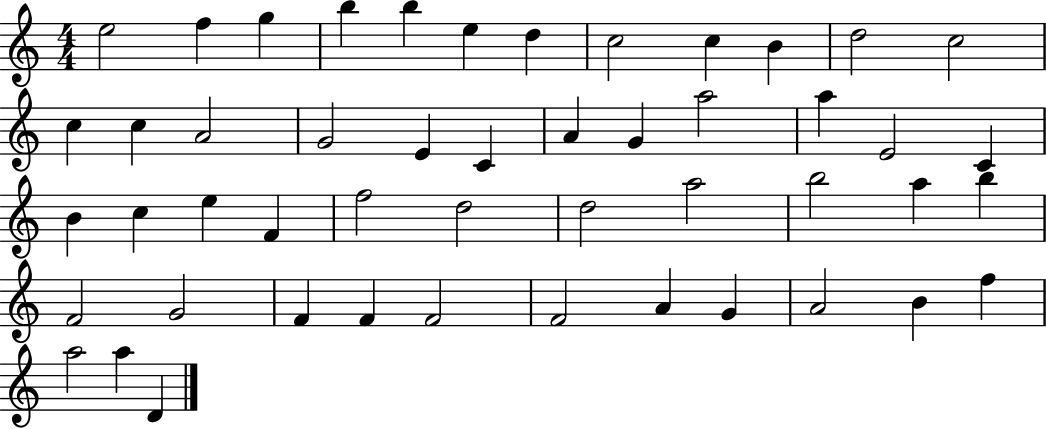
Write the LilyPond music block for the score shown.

{
  \clef treble
  \numericTimeSignature
  \time 4/4
  \key c \major
  e''2 f''4 g''4 | b''4 b''4 e''4 d''4 | c''2 c''4 b'4 | d''2 c''2 | \break c''4 c''4 a'2 | g'2 e'4 c'4 | a'4 g'4 a''2 | a''4 e'2 c'4 | \break b'4 c''4 e''4 f'4 | f''2 d''2 | d''2 a''2 | b''2 a''4 b''4 | \break f'2 g'2 | f'4 f'4 f'2 | f'2 a'4 g'4 | a'2 b'4 f''4 | \break a''2 a''4 d'4 | \bar "|."
}